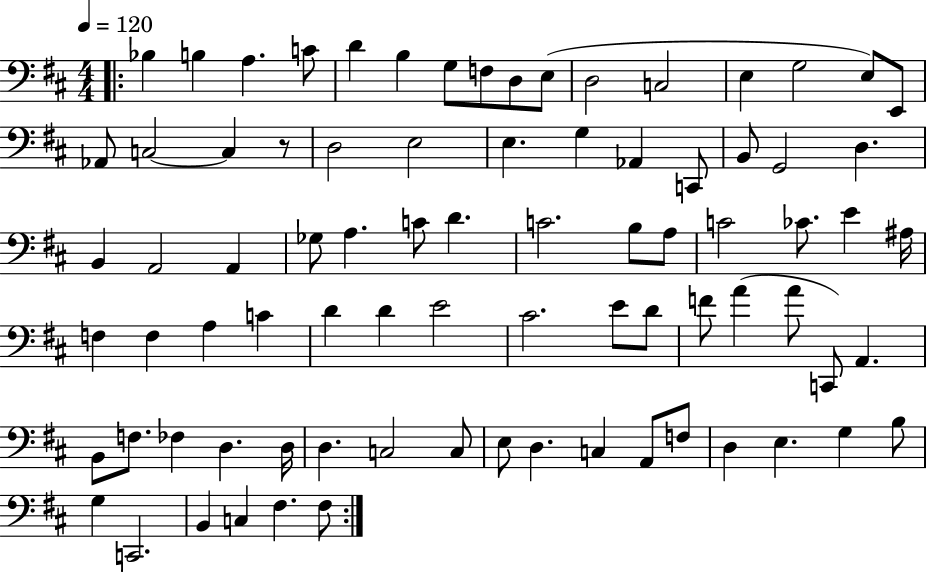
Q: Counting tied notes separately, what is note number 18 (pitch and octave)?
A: C3